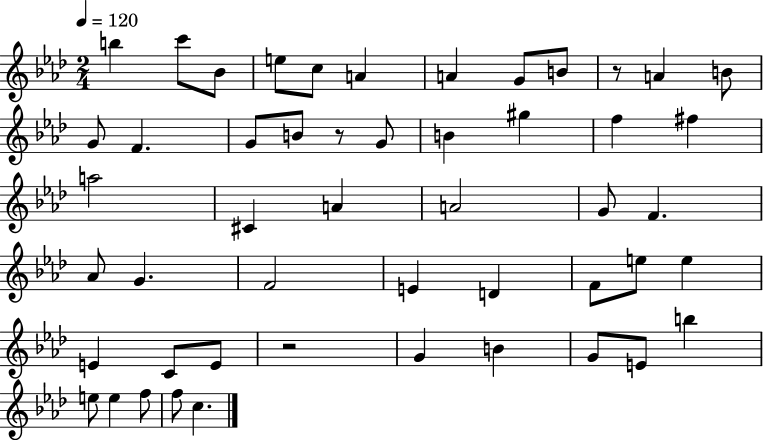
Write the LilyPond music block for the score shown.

{
  \clef treble
  \numericTimeSignature
  \time 2/4
  \key aes \major
  \tempo 4 = 120
  b''4 c'''8 bes'8 | e''8 c''8 a'4 | a'4 g'8 b'8 | r8 a'4 b'8 | \break g'8 f'4. | g'8 b'8 r8 g'8 | b'4 gis''4 | f''4 fis''4 | \break a''2 | cis'4 a'4 | a'2 | g'8 f'4. | \break aes'8 g'4. | f'2 | e'4 d'4 | f'8 e''8 e''4 | \break e'4 c'8 e'8 | r2 | g'4 b'4 | g'8 e'8 b''4 | \break e''8 e''4 f''8 | f''8 c''4. | \bar "|."
}